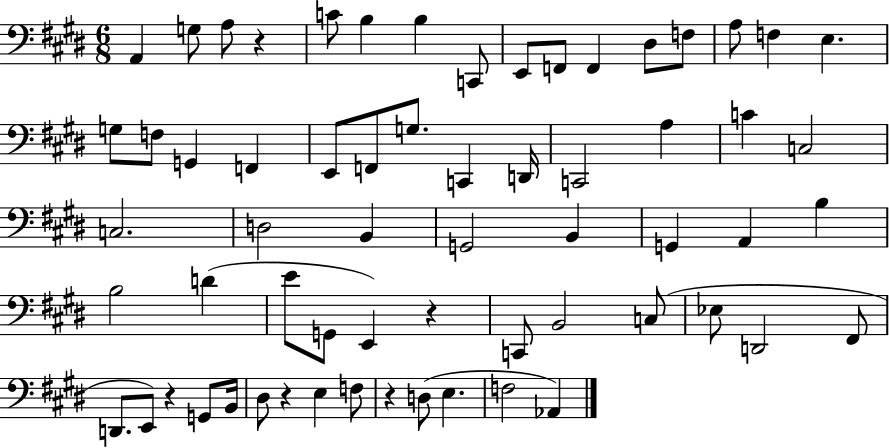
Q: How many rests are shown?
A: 5